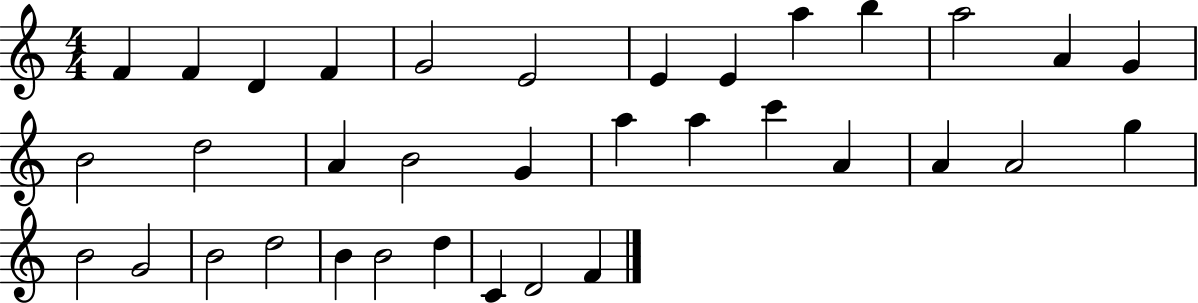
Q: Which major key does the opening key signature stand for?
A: C major